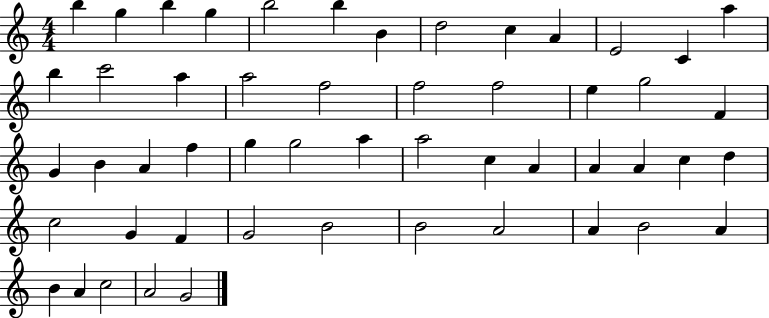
B5/q G5/q B5/q G5/q B5/h B5/q B4/q D5/h C5/q A4/q E4/h C4/q A5/q B5/q C6/h A5/q A5/h F5/h F5/h F5/h E5/q G5/h F4/q G4/q B4/q A4/q F5/q G5/q G5/h A5/q A5/h C5/q A4/q A4/q A4/q C5/q D5/q C5/h G4/q F4/q G4/h B4/h B4/h A4/h A4/q B4/h A4/q B4/q A4/q C5/h A4/h G4/h